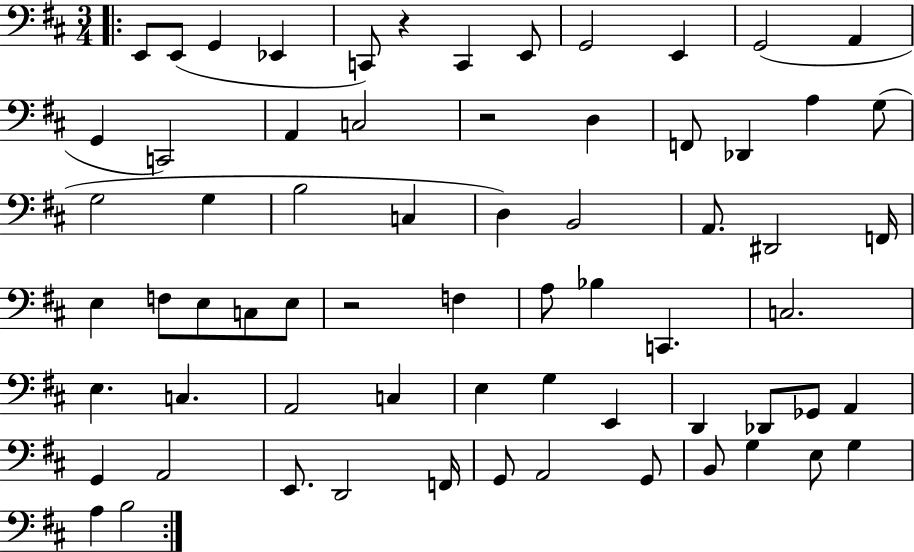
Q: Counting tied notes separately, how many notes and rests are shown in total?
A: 67